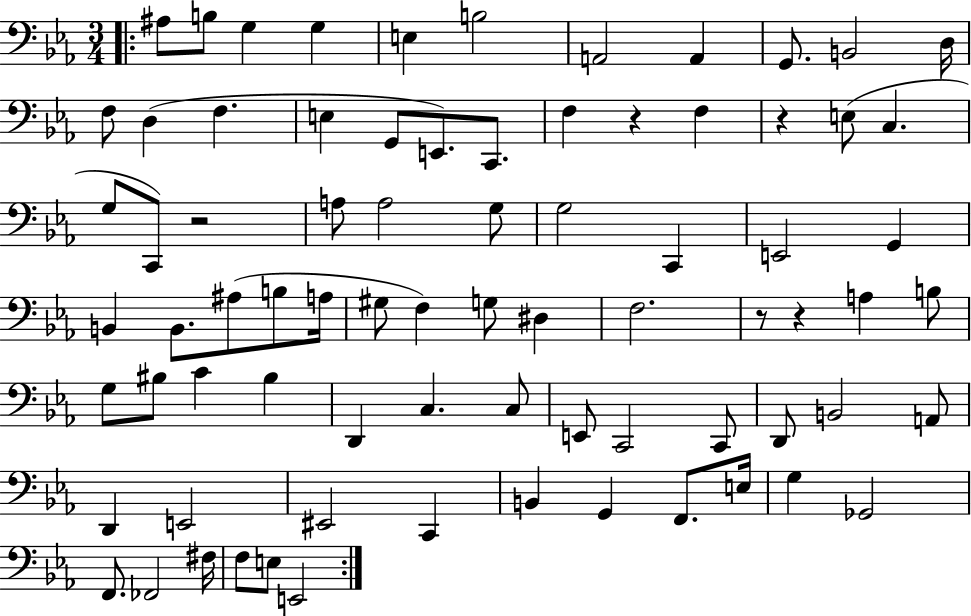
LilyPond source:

{
  \clef bass
  \numericTimeSignature
  \time 3/4
  \key ees \major
  \repeat volta 2 { \bar ".|:" ais8 b8 g4 g4 | e4 b2 | a,2 a,4 | g,8. b,2 d16 | \break f8 d4( f4. | e4 g,8 e,8.) c,8. | f4 r4 f4 | r4 e8( c4. | \break g8 c,8) r2 | a8 a2 g8 | g2 c,4 | e,2 g,4 | \break b,4 b,8. ais8( b8 a16 | gis8 f4) g8 dis4 | f2. | r8 r4 a4 b8 | \break g8 bis8 c'4 bis4 | d,4 c4. c8 | e,8 c,2 c,8 | d,8 b,2 a,8 | \break d,4 e,2 | eis,2 c,4 | b,4 g,4 f,8. e16 | g4 ges,2 | \break f,8. fes,2 fis16 | f8 e8 e,2 | }
}